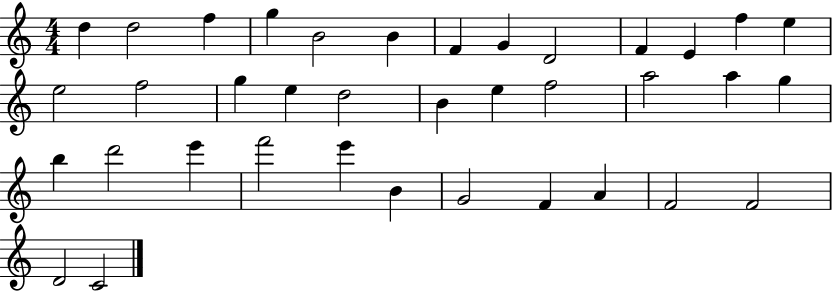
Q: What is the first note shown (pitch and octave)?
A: D5